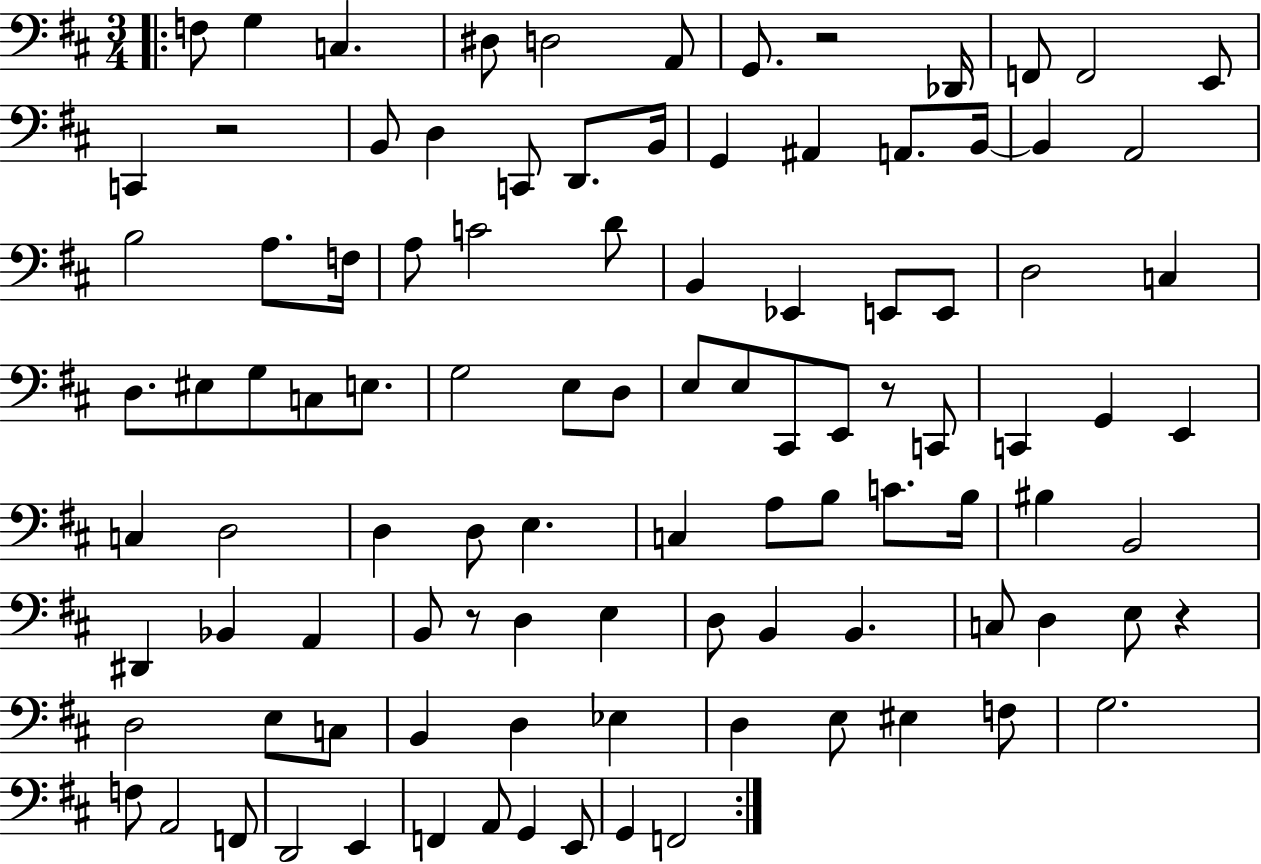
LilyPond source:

{
  \clef bass
  \numericTimeSignature
  \time 3/4
  \key d \major
  \repeat volta 2 { \bar ".|:" f8 g4 c4. | dis8 d2 a,8 | g,8. r2 des,16 | f,8 f,2 e,8 | \break c,4 r2 | b,8 d4 c,8 d,8. b,16 | g,4 ais,4 a,8. b,16~ | b,4 a,2 | \break b2 a8. f16 | a8 c'2 d'8 | b,4 ees,4 e,8 e,8 | d2 c4 | \break d8. eis8 g8 c8 e8. | g2 e8 d8 | e8 e8 cis,8 e,8 r8 c,8 | c,4 g,4 e,4 | \break c4 d2 | d4 d8 e4. | c4 a8 b8 c'8. b16 | bis4 b,2 | \break dis,4 bes,4 a,4 | b,8 r8 d4 e4 | d8 b,4 b,4. | c8 d4 e8 r4 | \break d2 e8 c8 | b,4 d4 ees4 | d4 e8 eis4 f8 | g2. | \break f8 a,2 f,8 | d,2 e,4 | f,4 a,8 g,4 e,8 | g,4 f,2 | \break }
}